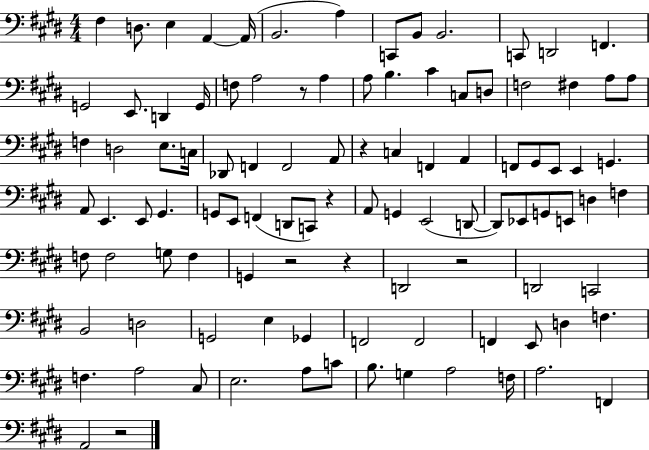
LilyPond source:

{
  \clef bass
  \numericTimeSignature
  \time 4/4
  \key e \major
  fis4 d8. e4 a,4~ a,16( | b,2. a4) | c,8 b,8 b,2. | c,8 d,2 f,4. | \break g,2 e,8. d,4 g,16 | f8 a2 r8 a4 | a8 b4. cis'4 c8 d8 | f2 fis4 a8 a8 | \break f4 d2 e8. c16 | des,8 f,4 f,2 a,8 | r4 c4 f,4 a,4 | f,8 gis,8 e,8 e,4 g,4. | \break a,8 e,4. e,8 gis,4. | g,8 e,8 f,4( d,8 c,8) r4 | a,8 g,4 e,2( d,8~ | d,8) ees,8 g,8 e,8 d4 f4 | \break f8 f2 g8 f4 | g,4 r2 r4 | d,2 r2 | d,2 c,2 | \break b,2 d2 | g,2 e4 ges,4 | f,2 f,2 | f,4 e,8 d4 f4. | \break f4. a2 cis8 | e2. a8 c'8 | b8. g4 a2 f16 | a2. f,4 | \break a,2 r2 | \bar "|."
}